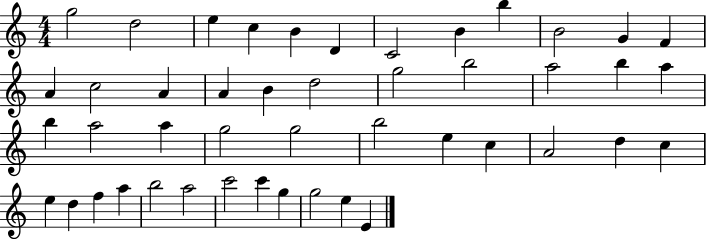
G5/h D5/h E5/q C5/q B4/q D4/q C4/h B4/q B5/q B4/h G4/q F4/q A4/q C5/h A4/q A4/q B4/q D5/h G5/h B5/h A5/h B5/q A5/q B5/q A5/h A5/q G5/h G5/h B5/h E5/q C5/q A4/h D5/q C5/q E5/q D5/q F5/q A5/q B5/h A5/h C6/h C6/q G5/q G5/h E5/q E4/q